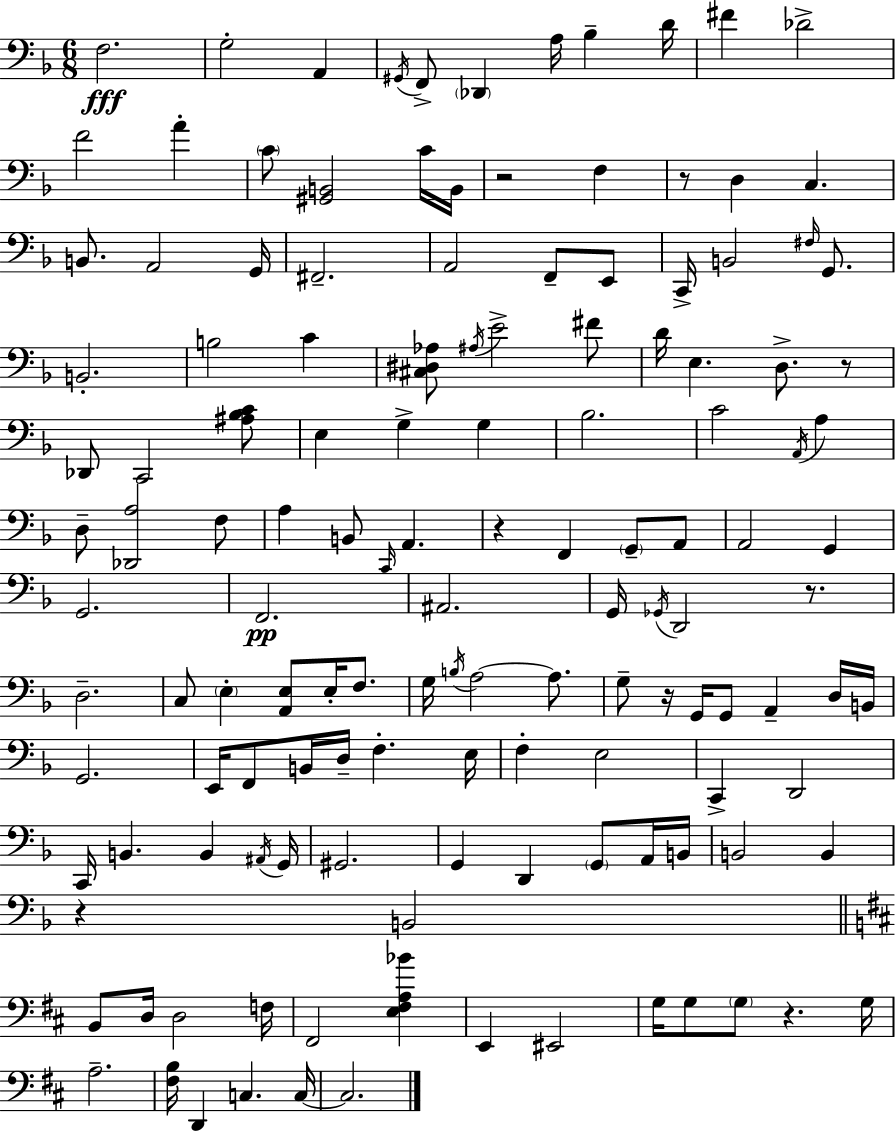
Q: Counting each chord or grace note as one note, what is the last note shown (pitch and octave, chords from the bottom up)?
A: C3